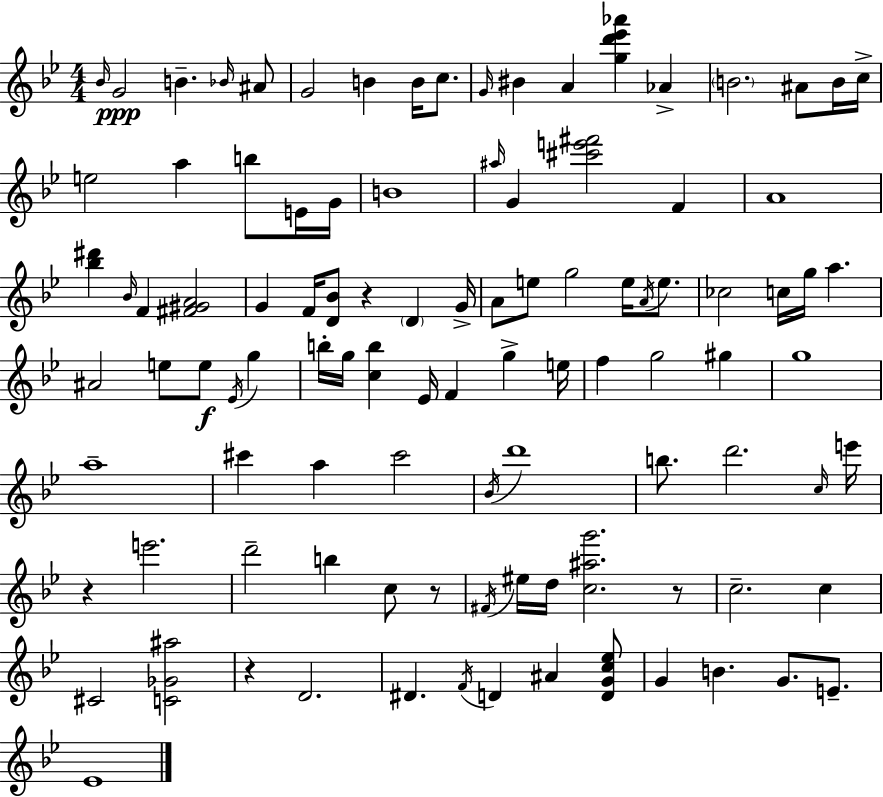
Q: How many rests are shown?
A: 5